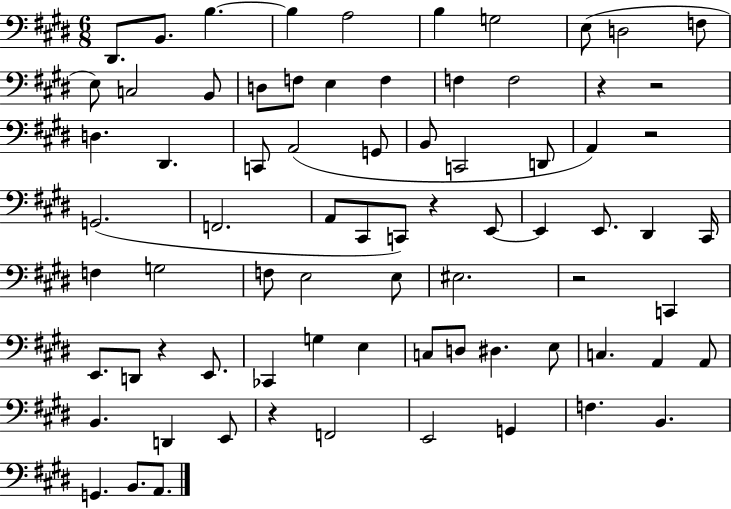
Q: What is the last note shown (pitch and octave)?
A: A2